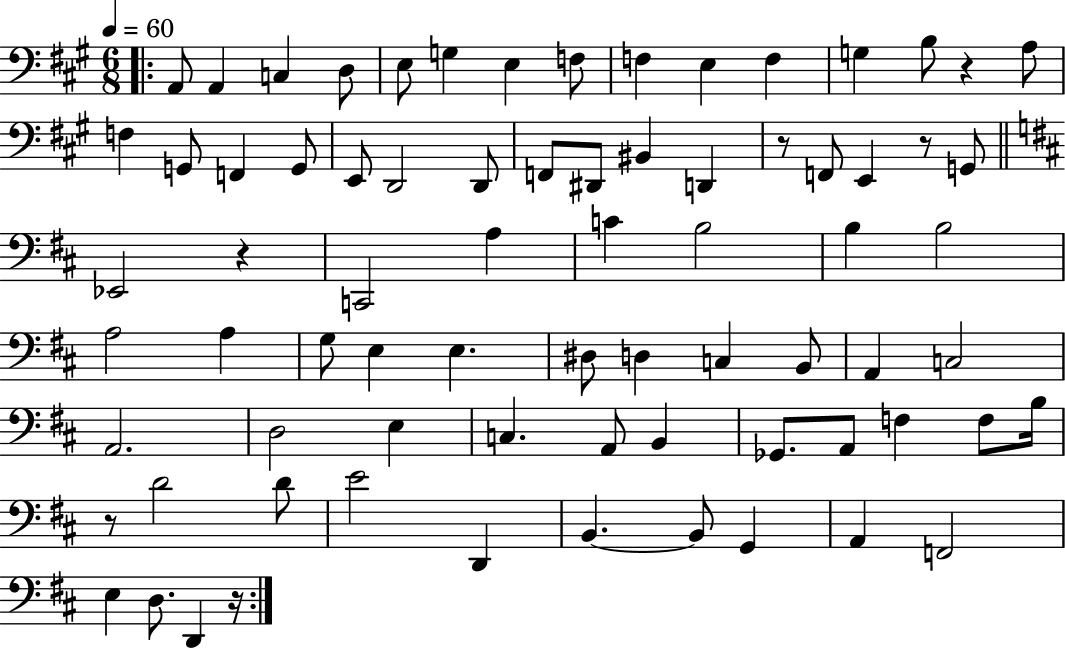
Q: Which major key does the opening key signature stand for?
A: A major